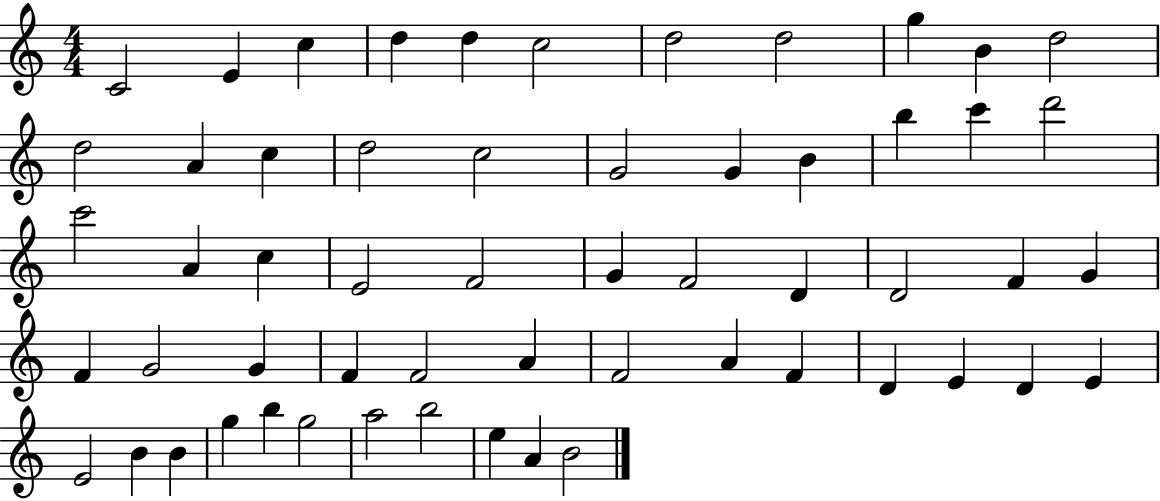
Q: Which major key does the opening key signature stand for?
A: C major